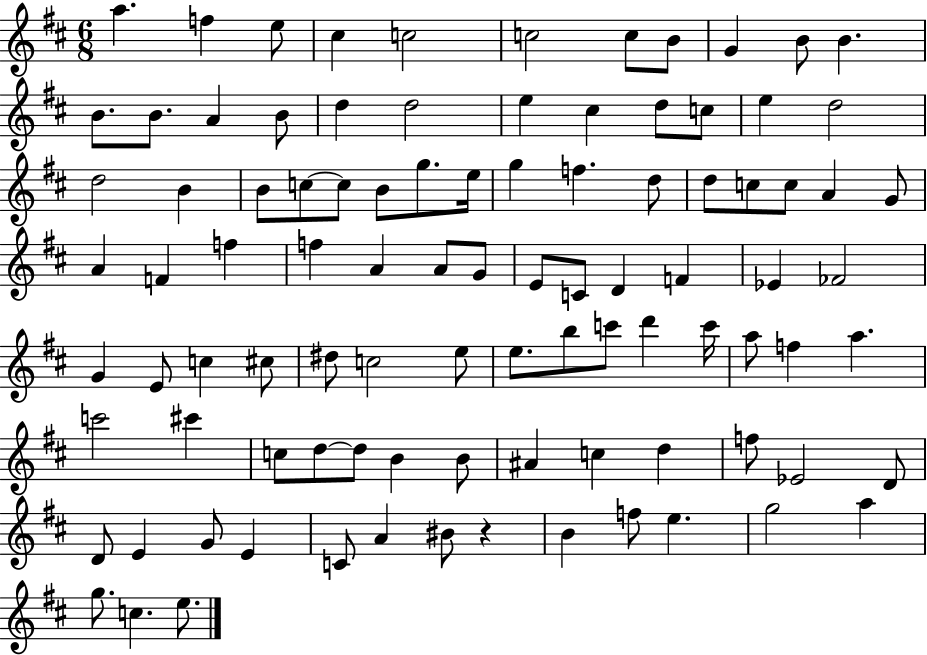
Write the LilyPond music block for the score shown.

{
  \clef treble
  \numericTimeSignature
  \time 6/8
  \key d \major
  a''4. f''4 e''8 | cis''4 c''2 | c''2 c''8 b'8 | g'4 b'8 b'4. | \break b'8. b'8. a'4 b'8 | d''4 d''2 | e''4 cis''4 d''8 c''8 | e''4 d''2 | \break d''2 b'4 | b'8 c''8~ c''8 b'8 g''8. e''16 | g''4 f''4. d''8 | d''8 c''8 c''8 a'4 g'8 | \break a'4 f'4 f''4 | f''4 a'4 a'8 g'8 | e'8 c'8 d'4 f'4 | ees'4 fes'2 | \break g'4 e'8 c''4 cis''8 | dis''8 c''2 e''8 | e''8. b''8 c'''8 d'''4 c'''16 | a''8 f''4 a''4. | \break c'''2 cis'''4 | c''8 d''8~ d''8 b'4 b'8 | ais'4 c''4 d''4 | f''8 ees'2 d'8 | \break d'8 e'4 g'8 e'4 | c'8 a'4 bis'8 r4 | b'4 f''8 e''4. | g''2 a''4 | \break g''8. c''4. e''8. | \bar "|."
}